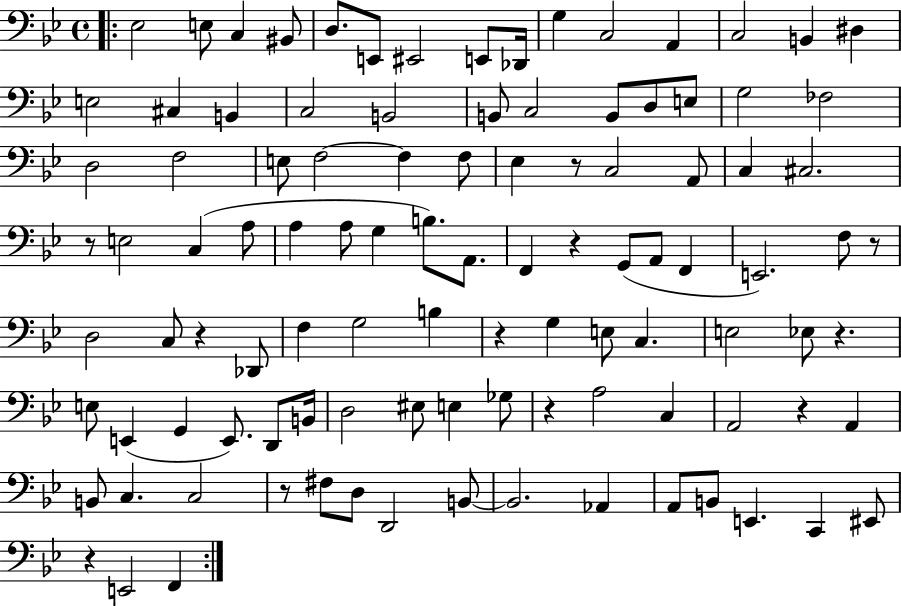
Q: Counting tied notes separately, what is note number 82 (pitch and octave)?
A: D3